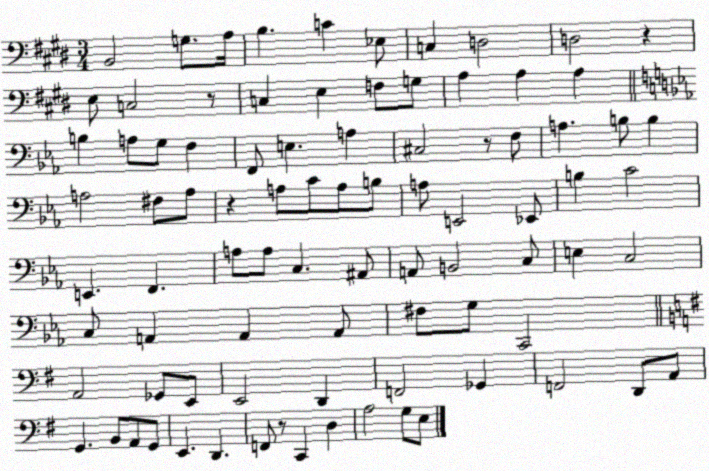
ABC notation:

X:1
T:
M:3/4
L:1/8
K:E clef=bass
B,,4 =G,3/2 A,/2 | B,3 =C2 _E, | =C,2 =D,4 | =D,4 z2 |
E, =C,4 z | =C,2 E,2 =F, =G, | A,2 A,2 A,2 ||
K:Eb clef=bass
=B,2 =A, G, F,2 | F,, =E,3 =A,2 | ^C,4 z F, | =A,3 =B, =B,2 |
=A,4 ^F, =A, | z2 =A, C =A, =B, | =A, =E,,4 _E,, | =B,2 C4 |
=E,,3 F,,3 | =A, =A, C,3 ^A,, | =A,, =B,,4 C, | =E,2 C,4 |
C, =A,,2 =A,,2 =A,, | ^F, G, C,,4 ||
K:Em clef=bass
A,,4 _G,, E,, | E,,4 D,,2 | =F,,4 _G,,2 | =F,,4 D,, A,, |
G,,3 B,, A,, G,, | E,,3 D,,3 | =F,, z C,,2 D,2 | A,4 G, E, |]